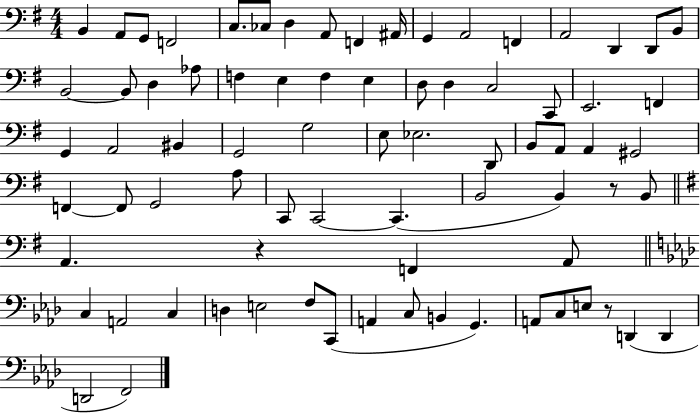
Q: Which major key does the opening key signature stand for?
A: G major